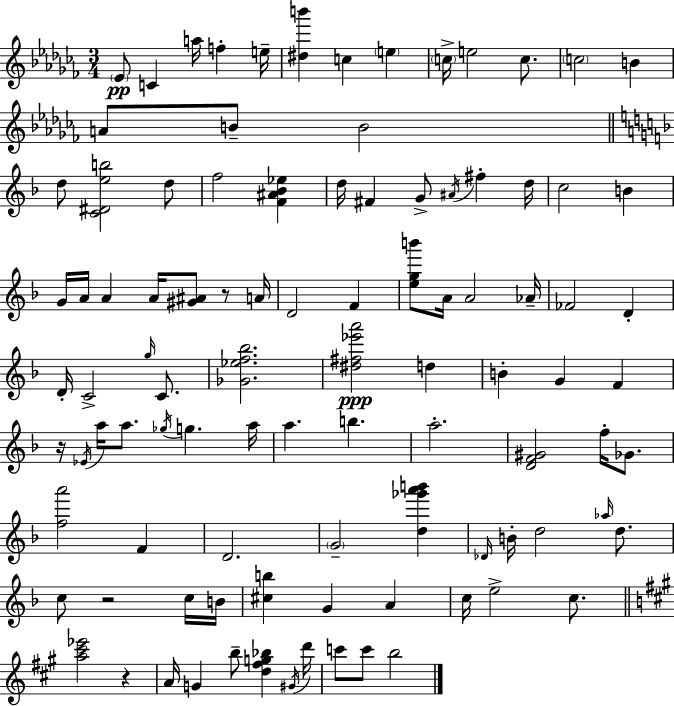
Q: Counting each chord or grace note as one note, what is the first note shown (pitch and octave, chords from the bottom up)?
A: Eb4